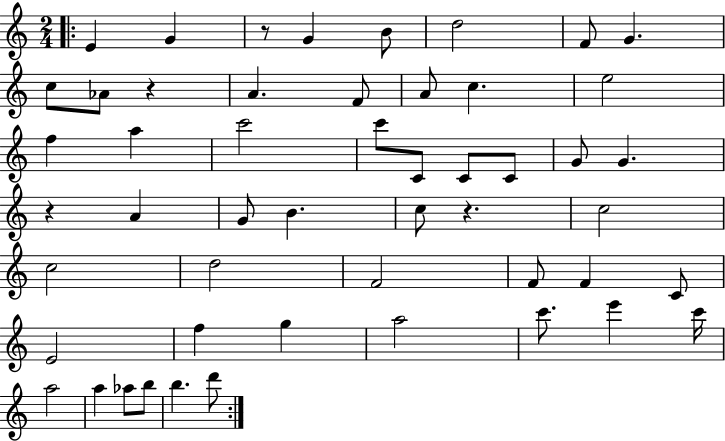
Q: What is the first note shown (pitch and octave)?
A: E4